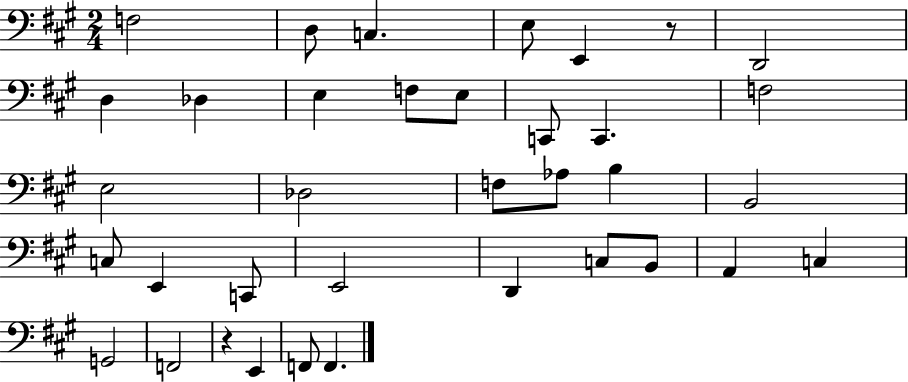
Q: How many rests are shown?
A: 2